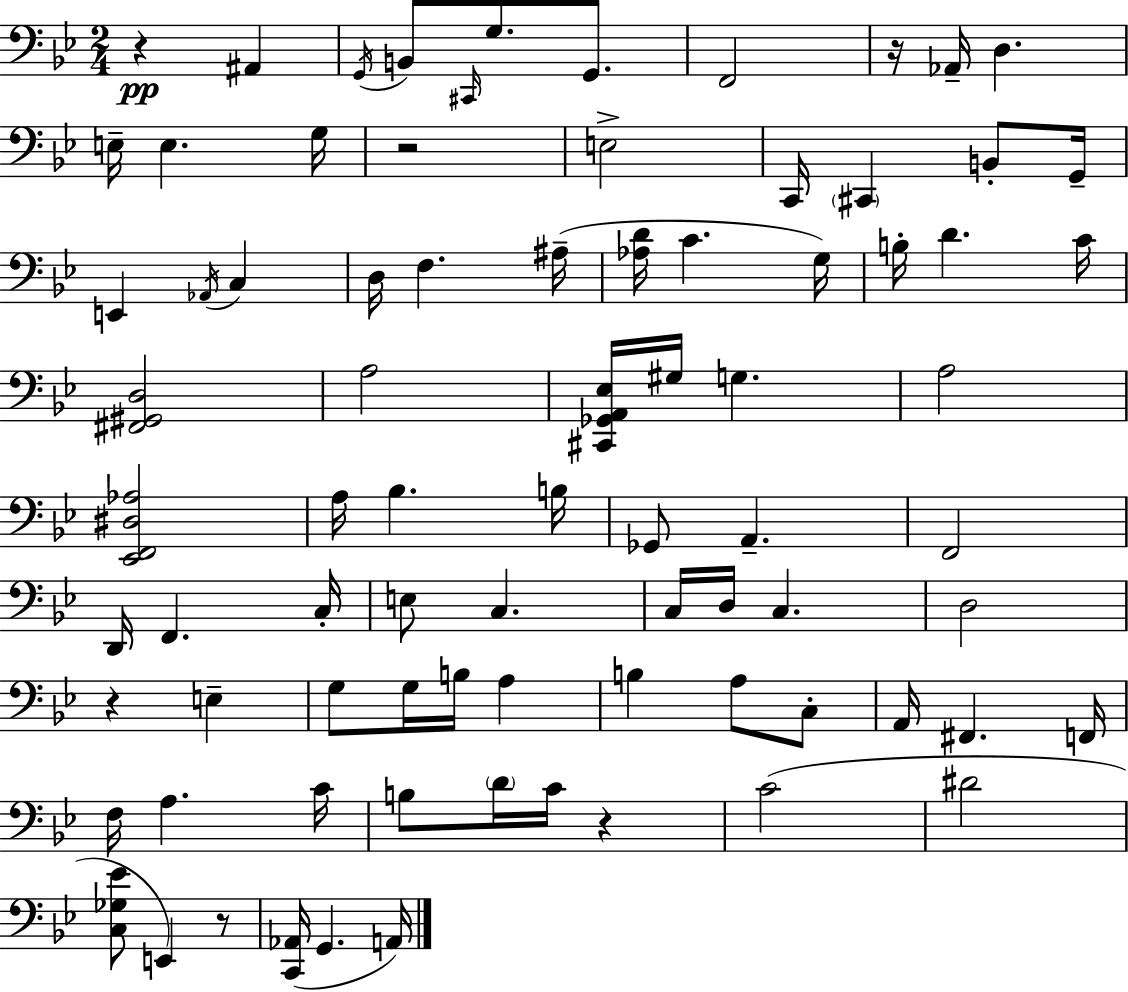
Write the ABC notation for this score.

X:1
T:
M:2/4
L:1/8
K:Bb clef=bass
!pp!z2 ^A,,2 | {/G,,/2} =B,, {^C,,/2} G,3/2 G,,3/2 | F,,4 | z/2 !tenuto!_A,,/2 D,3 |
!tenuto!=E,/2 =E,3 G,/2 | z4 | !accent!=E,4 | C,,/2 ^C,,2 .=B,, !tenuto!G,,/2 |
=E,,2 {/_A,,/2} C,2 | D,/2 F,3 (!tenuto!^A,/2 | [_A,D]/2 C3 G,/2) | .=B,/2 D3 C/2 |
[^F,,^G,,D,]4 | A,4 | [^C,,_G,,A,,E,]/2 ^G,/2 =G,3 | A,4 |
[E,,F,,^D,_A,]4 | A,/2 B,3 =B,/2 | _G,, !tenuto!A,,3 | F,,4 |
D,,/2 F,,3 .C,/2 | =E, C,3 | C,/2 D,/2 C,3 | D,4 |
z2 !tenuto!=E,2 | G, G,/2 =B,/2 A,2 | =B,2 A, .C, | A,,/2 ^F,,3 =F,,/2 |
F,/2 A,3 C/2 | =B, D/2 C/2 z2 | (C4 | ^D4 |
[C,_G,E] =E,,2) z | ([C,,_A,,]/2 G,,3 =A,,/2) |]